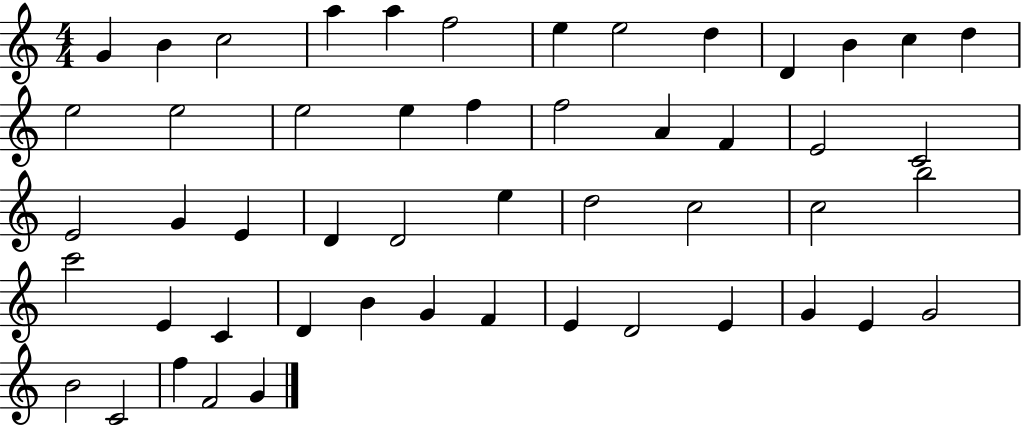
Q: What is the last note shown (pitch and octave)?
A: G4